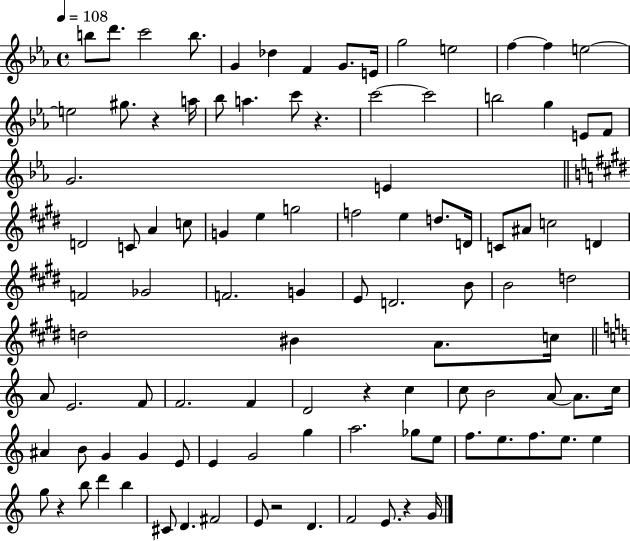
{
  \clef treble
  \time 4/4
  \defaultTimeSignature
  \key ees \major
  \tempo 4 = 108
  b''8 d'''8. c'''2 b''8. | g'4 des''4 f'4 g'8. e'16 | g''2 e''2 | f''4~ f''4 e''2~ | \break e''2 gis''8. r4 a''16 | bes''8 a''4. c'''8 r4. | c'''2~ c'''2 | b''2 g''4 e'8 f'8 | \break g'2. e'4 | \bar "||" \break \key e \major d'2 c'8 a'4 c''8 | g'4 e''4 g''2 | f''2 e''4 d''8. d'16 | c'8 ais'8 c''2 d'4 | \break f'2 ges'2 | f'2. g'4 | e'8 d'2. b'8 | b'2 d''2 | \break d''2 bis'4 a'8. c''16 | \bar "||" \break \key c \major a'8 e'2. f'8 | f'2. f'4 | d'2 r4 c''4 | c''8 b'2 a'8~ a'8. c''16 | \break ais'4 b'8 g'4 g'4 e'8 | e'4 g'2 g''4 | a''2. ges''8 e''8 | f''8. e''8. f''8. e''8. e''4 | \break g''8 r4 b''8 d'''4 b''4 | cis'8 d'4. fis'2 | e'8 r2 d'4. | f'2 e'8. r4 g'16 | \break \bar "|."
}